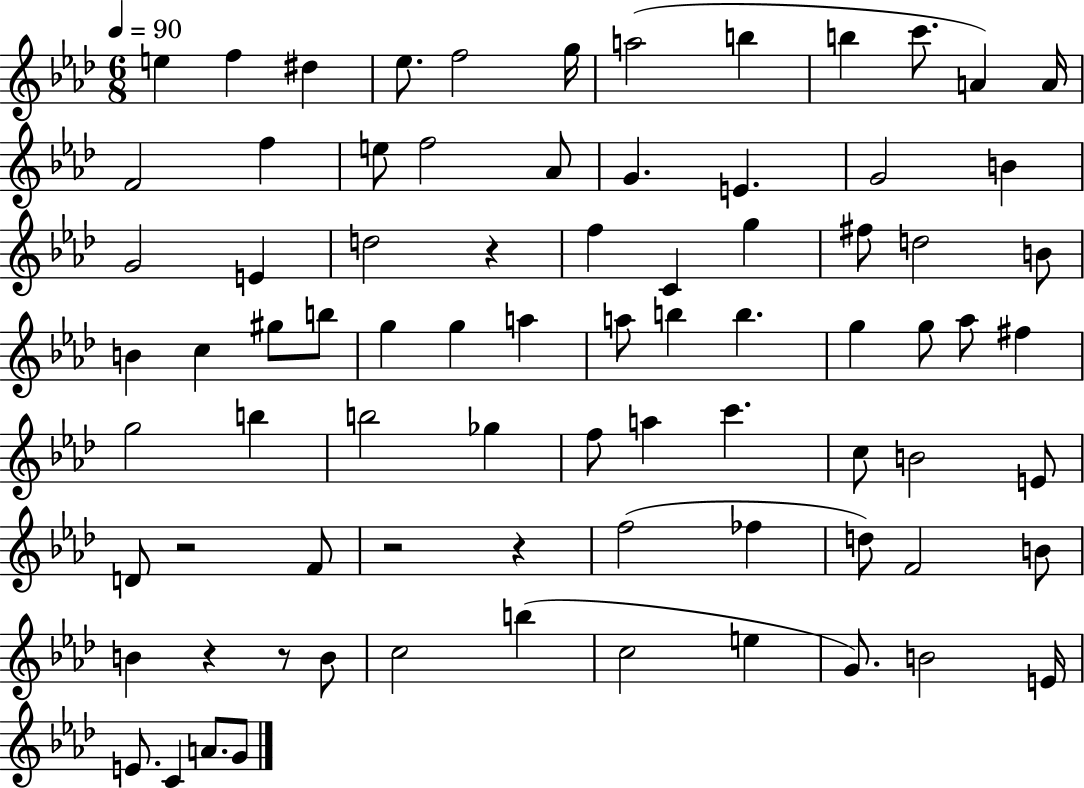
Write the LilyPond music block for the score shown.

{
  \clef treble
  \numericTimeSignature
  \time 6/8
  \key aes \major
  \tempo 4 = 90
  e''4 f''4 dis''4 | ees''8. f''2 g''16 | a''2( b''4 | b''4 c'''8. a'4) a'16 | \break f'2 f''4 | e''8 f''2 aes'8 | g'4. e'4. | g'2 b'4 | \break g'2 e'4 | d''2 r4 | f''4 c'4 g''4 | fis''8 d''2 b'8 | \break b'4 c''4 gis''8 b''8 | g''4 g''4 a''4 | a''8 b''4 b''4. | g''4 g''8 aes''8 fis''4 | \break g''2 b''4 | b''2 ges''4 | f''8 a''4 c'''4. | c''8 b'2 e'8 | \break d'8 r2 f'8 | r2 r4 | f''2( fes''4 | d''8) f'2 b'8 | \break b'4 r4 r8 b'8 | c''2 b''4( | c''2 e''4 | g'8.) b'2 e'16 | \break e'8. c'4 a'8. g'8 | \bar "|."
}